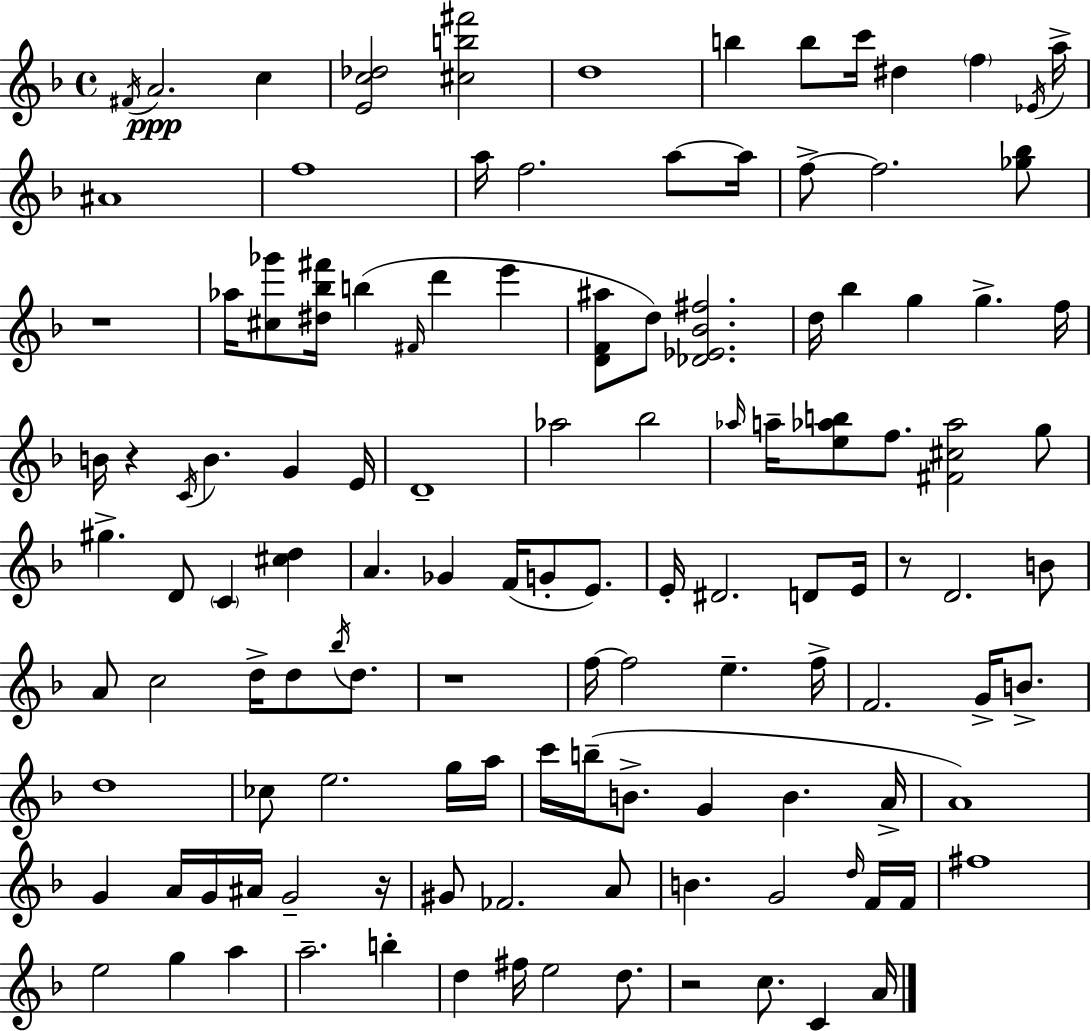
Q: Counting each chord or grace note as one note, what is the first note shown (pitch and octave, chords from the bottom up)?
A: F#4